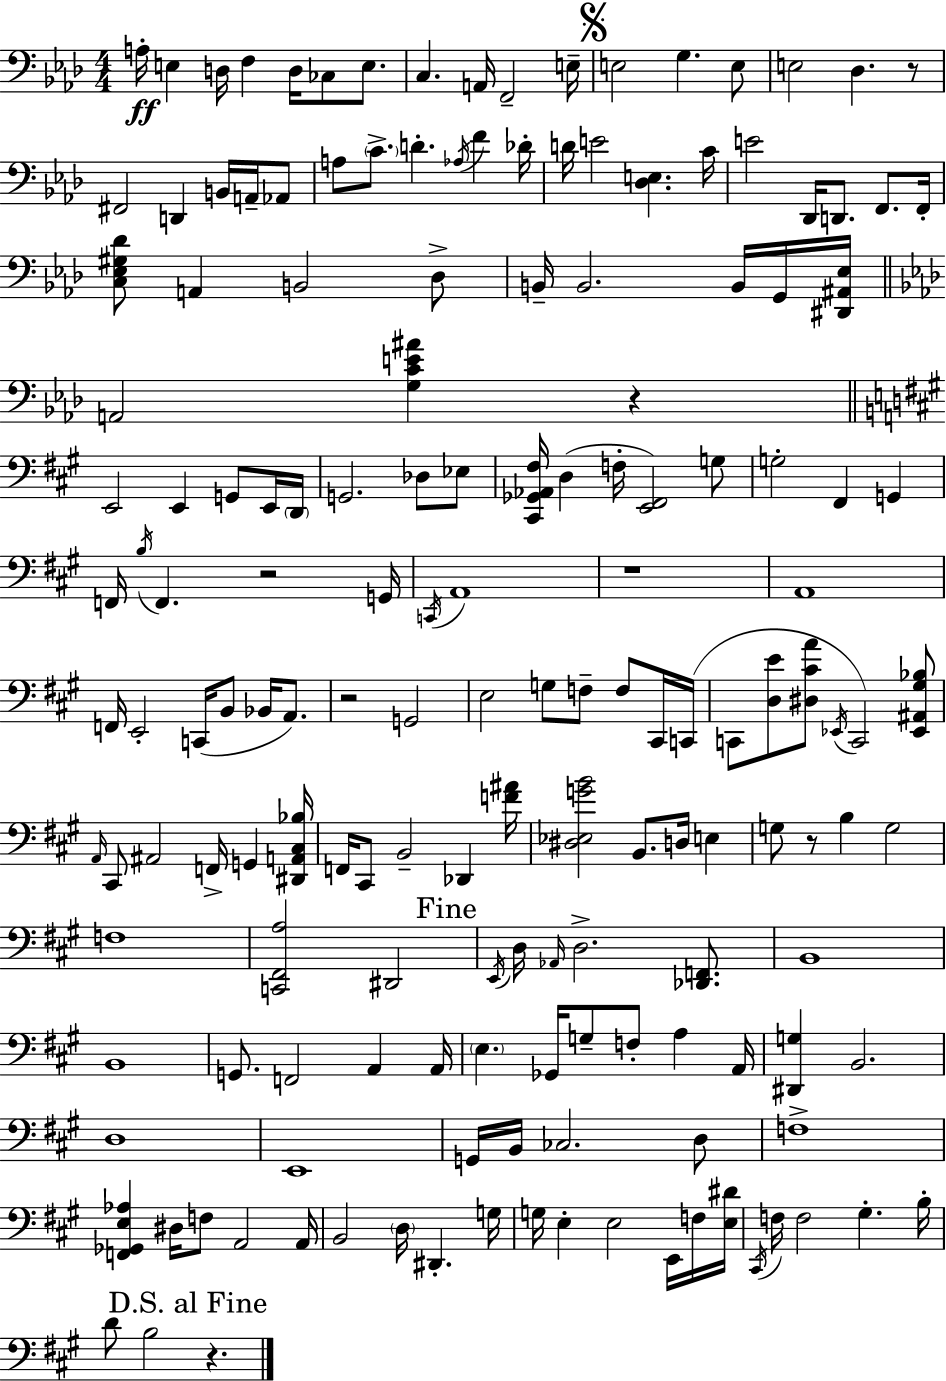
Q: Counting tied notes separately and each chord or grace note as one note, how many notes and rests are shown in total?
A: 165